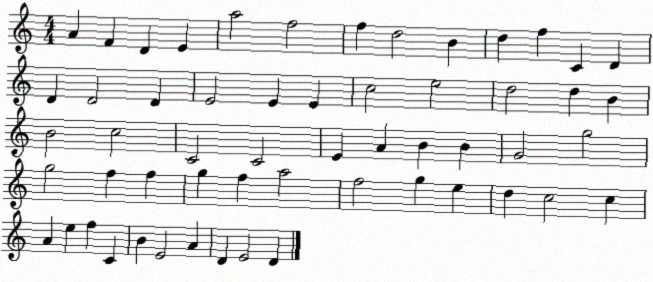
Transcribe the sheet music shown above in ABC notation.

X:1
T:
M:4/4
L:1/8
K:C
A2 F2 D2 E2 | a4 f4 | f2 d4 B2 | d2 f2 C2 D2 |
D2 D4 D2 | E4 E2 E2 | c4 e4 | d4 d2 B2 |
B4 c4 | C4 C4 | E2 A2 B2 B2 | G4 g4 |
g4 f2 f2 | g2 f2 a4 | f4 g2 e2 | d2 c4 c2 |
A2 e2 f2 C2 | B2 E4 A2 | D2 E4 D2 |]